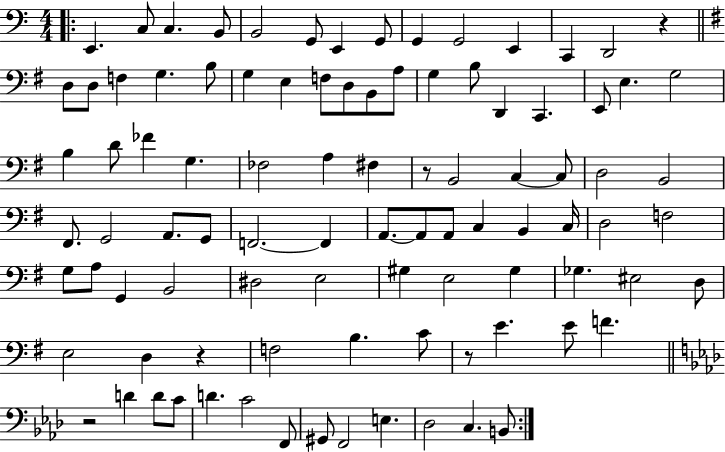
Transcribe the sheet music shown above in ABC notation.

X:1
T:
M:4/4
L:1/8
K:C clef=bass
|: E,,3 C, C,3 B,, | B,,4 G,, E,,2 G,, | G,,2 G,,4 E,,2 | C,,2 D,,4 z2 ||
K:G clef=bass
D, D, =F,2 G,3 B, | G,2 E,2 =F, D, B,, A, | G,2 B, D,,2 C,,3 | E,, E,3 G,4 |
B,2 D _F2 G,3 | _F,4 A,2 ^F,2 | z B,,4 C,2- C, | D,4 B,,4 |
F,,3/2 G,,4 A,,3/2 G,, | =F,,6- =F,,2 | A,,3/2- A,, A,, C,2 B,,2 C,/2 | D,4 =F,4 |
G, A, G,,2 B,,4 | ^D,4 E,4 | ^G,2 E,4 ^G,2 | _G,3 ^E,4 D, |
E,4 D,2 z2 | =F,4 B,3 C | z E3 E =F3 ||
K:Fm clef=bass
z4 =D2 =D C | =D3 C4 F,, | ^G,, F,,4 =E,3 | D,4 C,3 =B,, :|